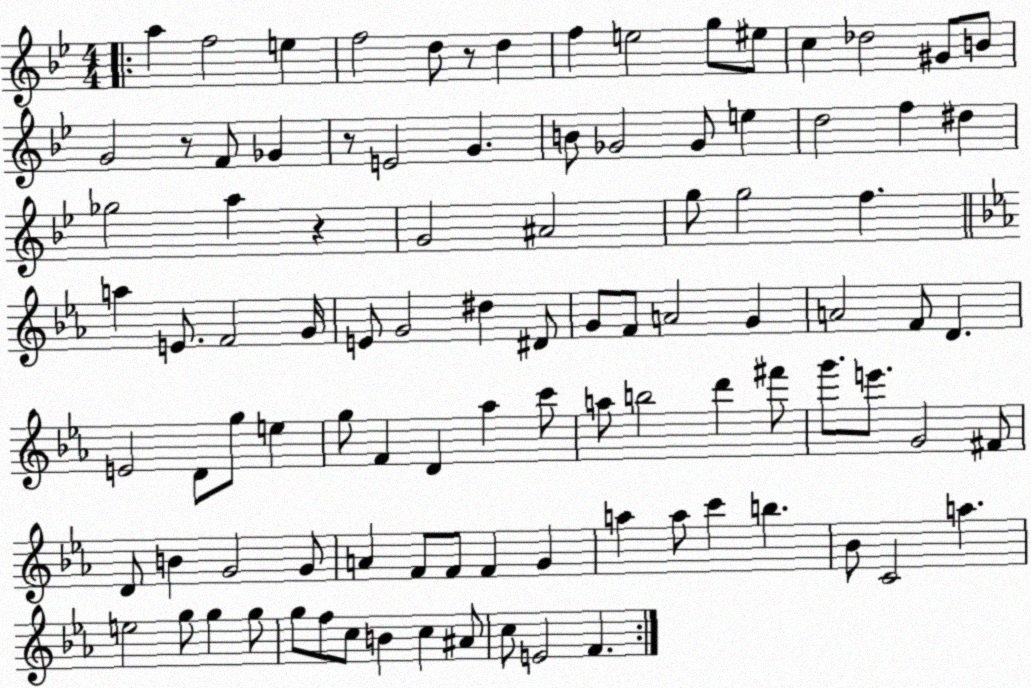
X:1
T:
M:4/4
L:1/8
K:Bb
|: a2 f4 =e2 | f4 d z d2 | f2 =e4 g ^e | c2 _d4 ^G =B |
G4 z F _G2 | z =E4 G3 | =B _G4 _G =e2 | d4 f2 ^d2 |
_g4 a2 z2 | G4 ^A4 | g g4 f3 ||
K:Eb
=a2 =E3/2 F4 G/2 | =E G4 ^d2 ^D | G F =A4 G2 | =A4 F D3 |
=E4 D g =e2 | g F2 D2 a2 c' | =a =b4 d'2 ^f' | g'3/2 =e'3/2 G4 ^F |
D =B2 G4 G | =A2 F F F2 G2 | =a2 =a c'2 =b3 | B C4 =a3 |
=e4 g g2 g | g f c =B2 c2 ^A | c =E4 F3 :|